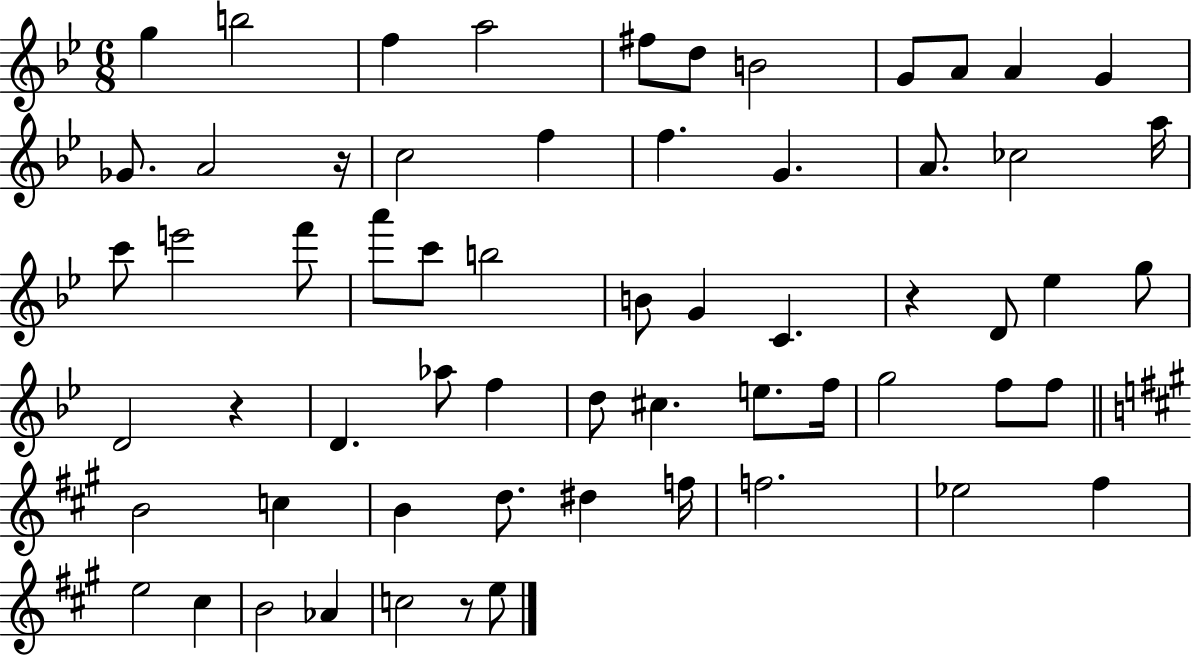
{
  \clef treble
  \numericTimeSignature
  \time 6/8
  \key bes \major
  g''4 b''2 | f''4 a''2 | fis''8 d''8 b'2 | g'8 a'8 a'4 g'4 | \break ges'8. a'2 r16 | c''2 f''4 | f''4. g'4. | a'8. ces''2 a''16 | \break c'''8 e'''2 f'''8 | a'''8 c'''8 b''2 | b'8 g'4 c'4. | r4 d'8 ees''4 g''8 | \break d'2 r4 | d'4. aes''8 f''4 | d''8 cis''4. e''8. f''16 | g''2 f''8 f''8 | \break \bar "||" \break \key a \major b'2 c''4 | b'4 d''8. dis''4 f''16 | f''2. | ees''2 fis''4 | \break e''2 cis''4 | b'2 aes'4 | c''2 r8 e''8 | \bar "|."
}